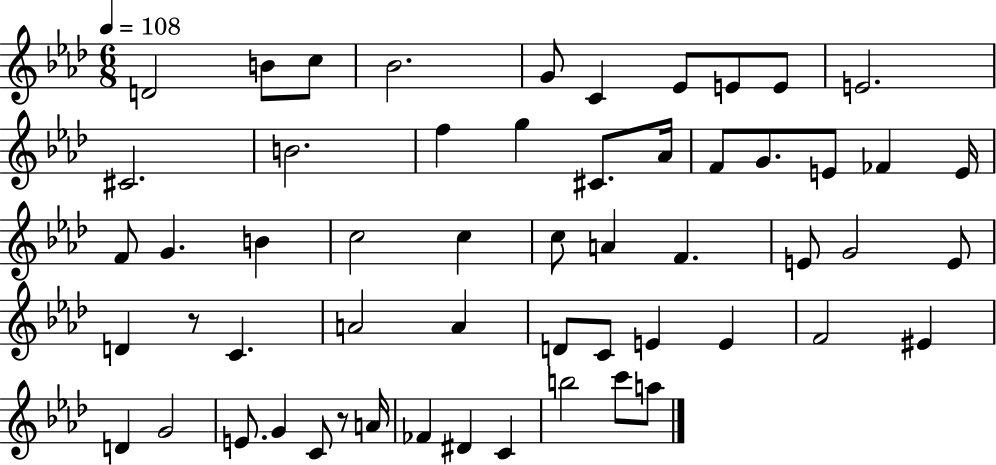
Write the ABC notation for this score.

X:1
T:
M:6/8
L:1/8
Q:1/4=108
K:Ab
=D4 =B c | B6 | G C2 E =E =E | =E6 |
^C6 | =B6 | f2 g2 ^C3/2 A/2 | F G3/2 =E _F2 =E/2 |
F G3 =B2 | c4 c2 | c =A2 F3 | =E G4 =E |
=D2 z C3 | =A4 =A2 | =D C =E2 =E2 | F4 ^E2 |
=D2 G4 | =E3/2 G2 C z =A/2 | _F2 ^D2 C2 | =b4 c' =a |]